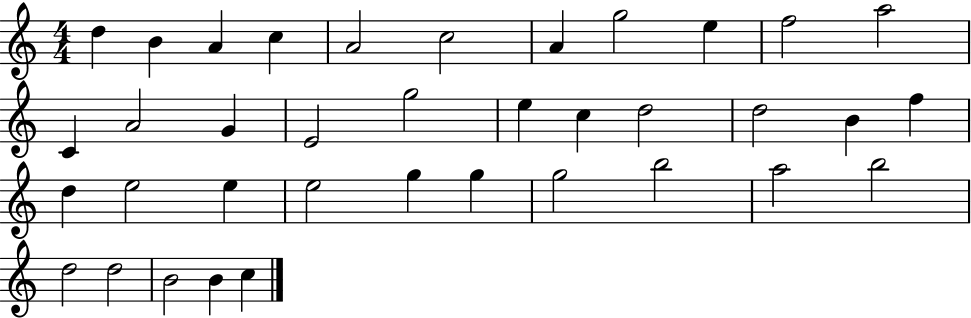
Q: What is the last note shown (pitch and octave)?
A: C5